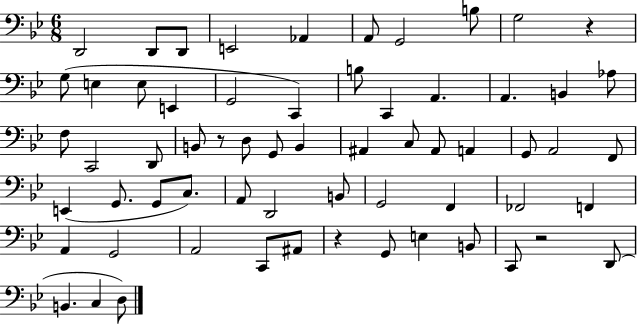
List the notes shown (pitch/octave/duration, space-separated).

D2/h D2/e D2/e E2/h Ab2/q A2/e G2/h B3/e G3/h R/q G3/e E3/q E3/e E2/q G2/h C2/q B3/e C2/q A2/q. A2/q. B2/q Ab3/e F3/e C2/h D2/e B2/e R/e D3/e G2/e B2/q A#2/q C3/e A#2/e A2/q G2/e A2/h F2/e E2/q G2/e. G2/e C3/e. A2/e D2/h B2/e G2/h F2/q Fb2/h F2/q A2/q G2/h A2/h C2/e A#2/e R/q G2/e E3/q B2/e C2/e R/h D2/e B2/q. C3/q D3/e